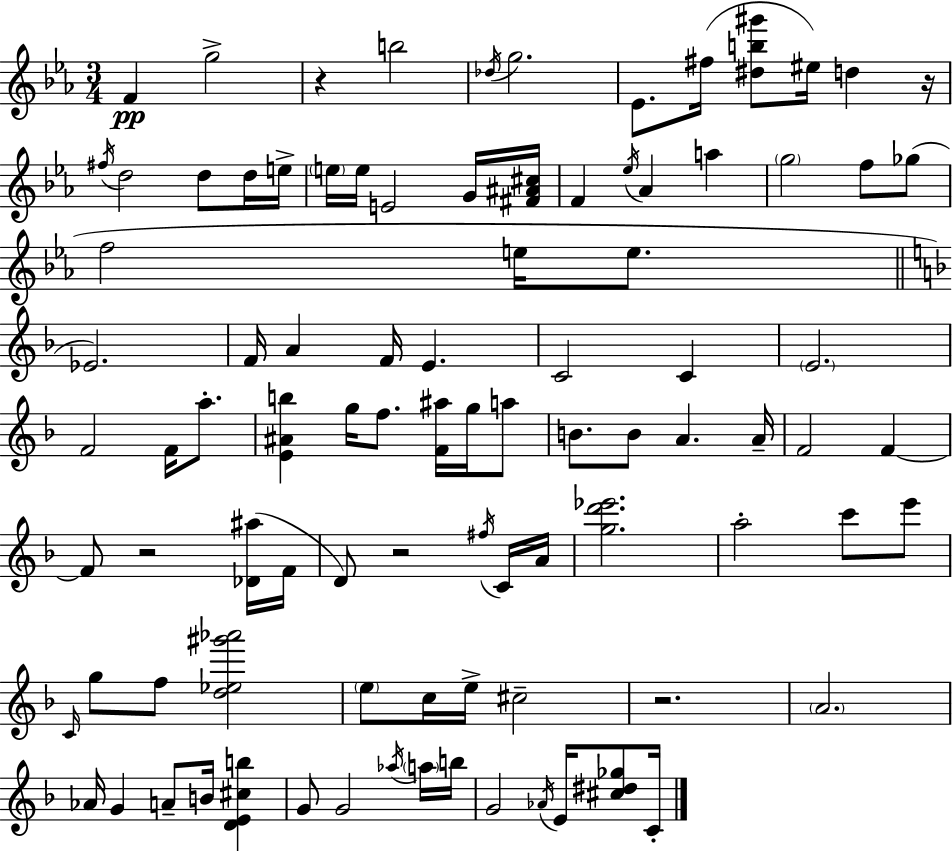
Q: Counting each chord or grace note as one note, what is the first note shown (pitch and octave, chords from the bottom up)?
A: F4